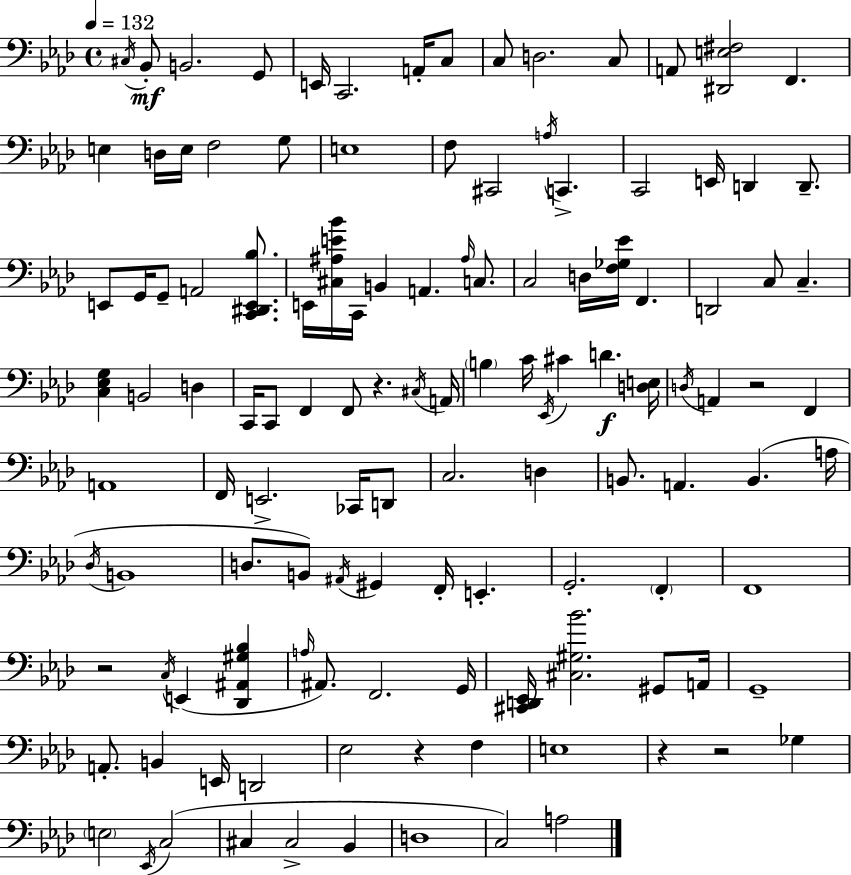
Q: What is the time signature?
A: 4/4